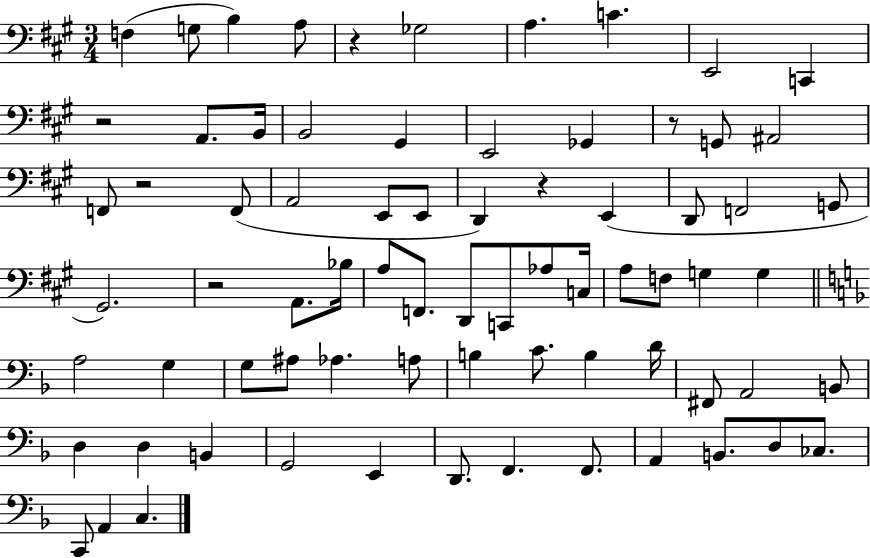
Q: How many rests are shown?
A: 6